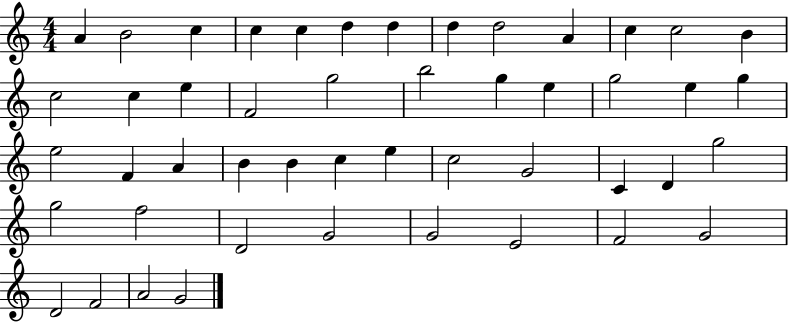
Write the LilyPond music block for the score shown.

{
  \clef treble
  \numericTimeSignature
  \time 4/4
  \key c \major
  a'4 b'2 c''4 | c''4 c''4 d''4 d''4 | d''4 d''2 a'4 | c''4 c''2 b'4 | \break c''2 c''4 e''4 | f'2 g''2 | b''2 g''4 e''4 | g''2 e''4 g''4 | \break e''2 f'4 a'4 | b'4 b'4 c''4 e''4 | c''2 g'2 | c'4 d'4 g''2 | \break g''2 f''2 | d'2 g'2 | g'2 e'2 | f'2 g'2 | \break d'2 f'2 | a'2 g'2 | \bar "|."
}